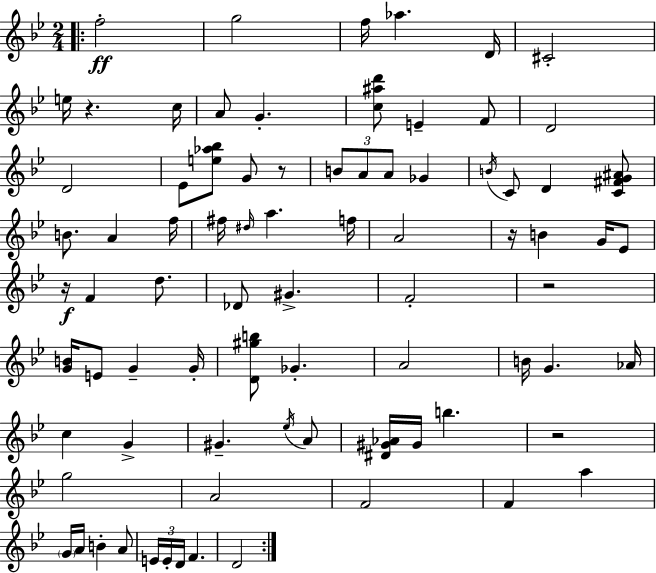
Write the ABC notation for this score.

X:1
T:
M:2/4
L:1/8
K:Gm
|: !ff!.f4 | g4 | f/2 _a3 D/2 | .^C4 |
=e/2 z3 c/2 | A .G3 | [c^ad'] !tenuto!=E2 F | D4 |
D4 | E [=e_ab] G z | (3=B A A _G2 | {/=B/2} C D2 [C^FG^A] |
=B3/2 A2 f/2 | ^f/2 {^d/2} a3 =f/2 | A4 | z/2 =B2 G/2 E |
!f!z/2 F2 d3/2 | _D !accent!^G3 | .F4 | z4 |
[G=B]/2 =E !tenuto!G2 .G/2 | [D^g=b] ._G3 | A4 | =B/2 G3 _A/2 |
c2 !accent!G2 | !tenuto!^G3 {/e/2} A | [^D^G_A]/2 ^G/2 =b3 | z4 |
g4 | A4 | F4 | F2 a2 |
G/2 A/2 .=B2 A | (3=E/2 .=E/2 D/2 F3 | D4 :|